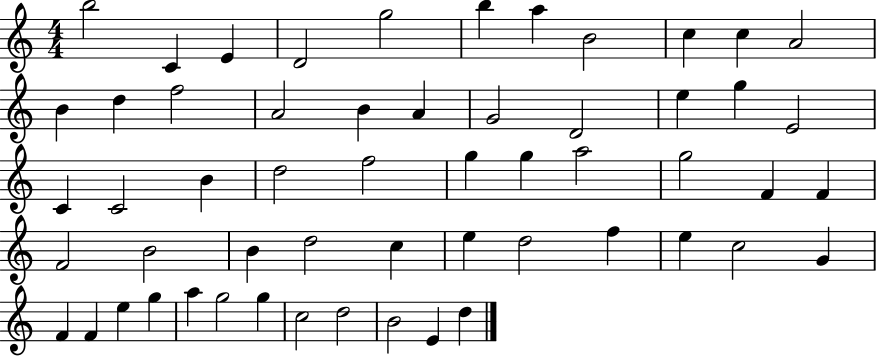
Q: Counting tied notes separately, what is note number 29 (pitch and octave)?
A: G5